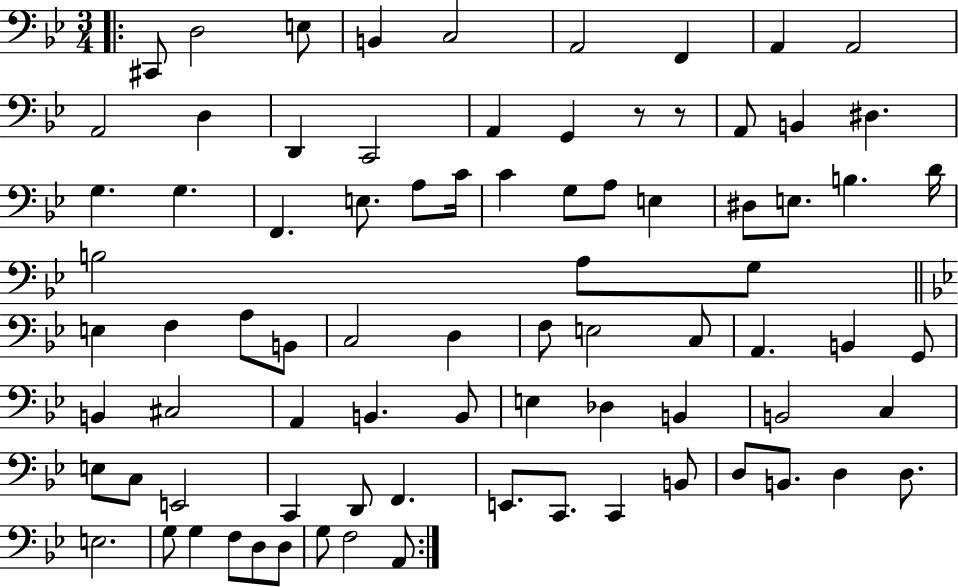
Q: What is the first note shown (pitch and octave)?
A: C#2